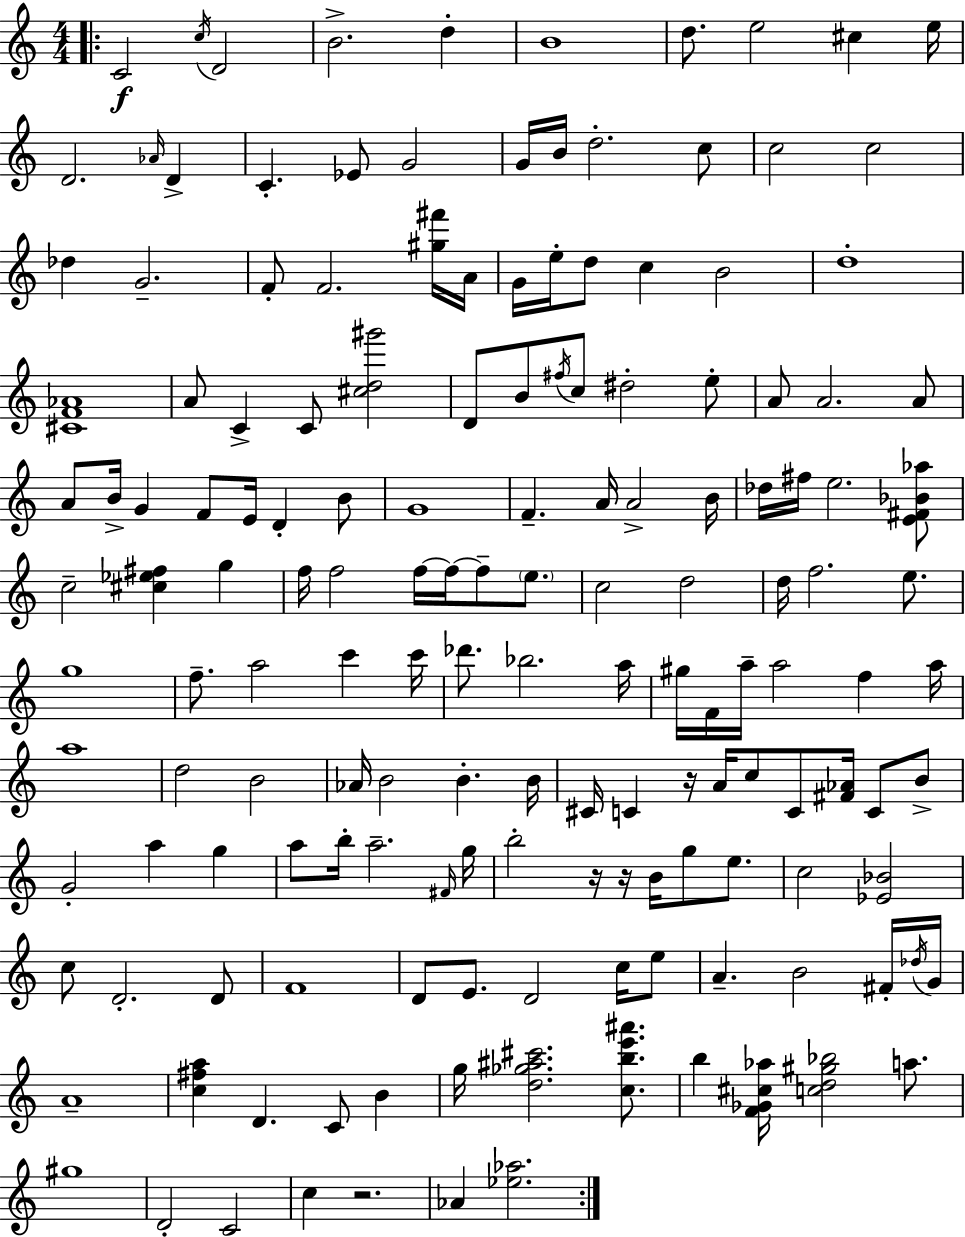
X:1
T:
M:4/4
L:1/8
K:Am
|: !f!C4 {/c/2} D4 | !accent!B6 .d2 | B8 | d3/2 e4 ^c2 e/2 |
D6 {_A/2} !accent!D2 | .C3 _E G4 | G/2 B/2 .d6 c | c4 c4 |
_d2 !tenuto!G6 | .F F6 [^g^f']/2 A/2 | G/2 .e/2 d c2 B4 | .d8 |
[^CF_A]8 | A !accent!C2 C [^cd^g']4 | D B {/^f/2} c .^d4 .e | A A6 A |
A !accent!B/2 G2 F E/2 .D2 B | G8 | !tenuto!F3 A/2 !accent!A4 B/2 | _d/2 ^f/2 e6 [E^F_B_a] |
!tenuto!c4 [^c_e^f]2 g2 | f/2 f4 f/2- f/2- !tenuto!f e3/2 | c4 d4 | d/2 f6 e3/2 |
g8 | !tenuto!f3/2 a4 c'2 c'/2 | _d'3/2 _b6 a/2 | ^g/2 F/2 !tenuto!a/2 a4 f2 a/2 |
a8 | d4 B4 | _A/2 B4 .B3 B/2 | ^C/2 =C2 z/2 A/2 =c =C [^F_A]/2 =C !accent!B |
.G4 a2 g2 | a .b/2 !tenuto!a6 {^F/2} g/2 | .b4 z/2 z/2 B/2 g e3/2 | c4 [_E_B]4 |
c .D6 D | F8 | D E3/2 D4 c/2 e | !tenuto!A3 B4 .^F/2 {/_d/2} G/2 |
!tenuto!A8 | [c^fa]2 D3 C B2 | g/2 [d_g^a^c']6 [=cbe'^a']3/2 | b2 [F_G^c_a]/2 [=cd^g_b]4 =a3/2 |
^g8 | .D4 C4 | c2 z6 | _A2 [_e_a]6 :|